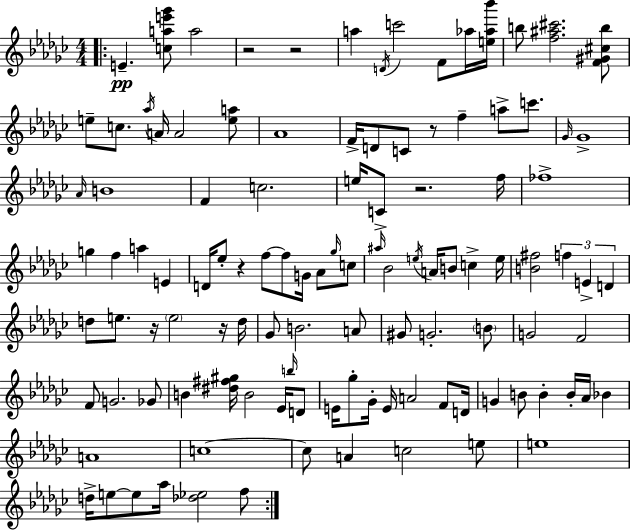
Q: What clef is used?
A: treble